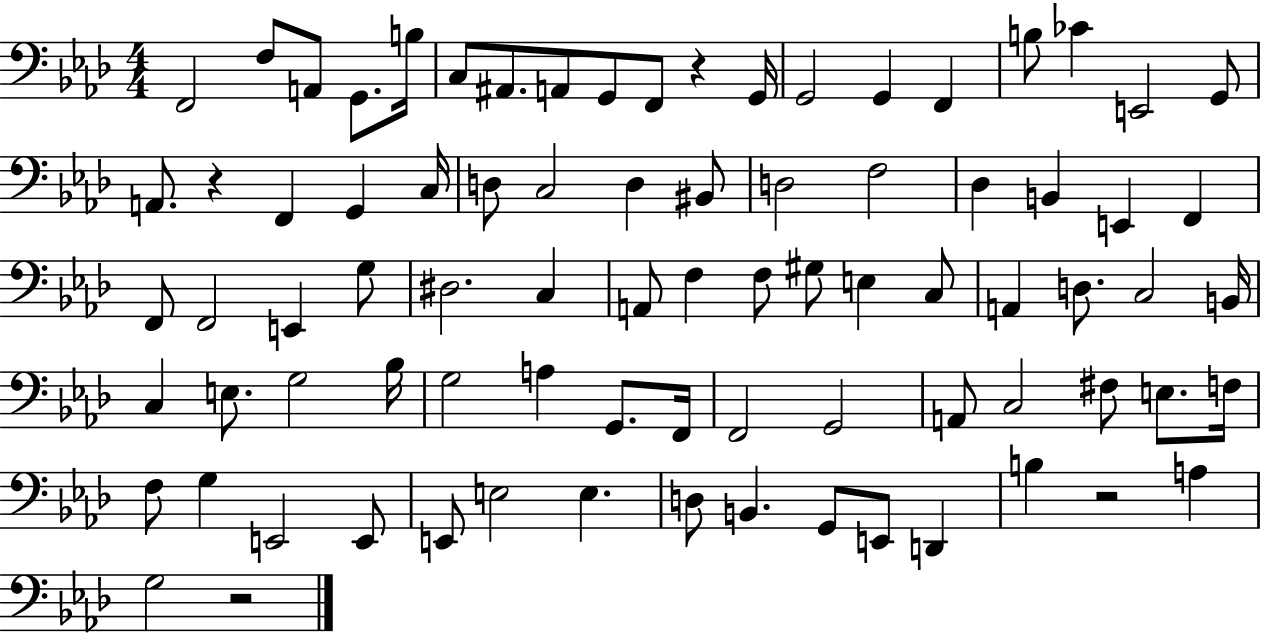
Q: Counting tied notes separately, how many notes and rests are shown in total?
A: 82